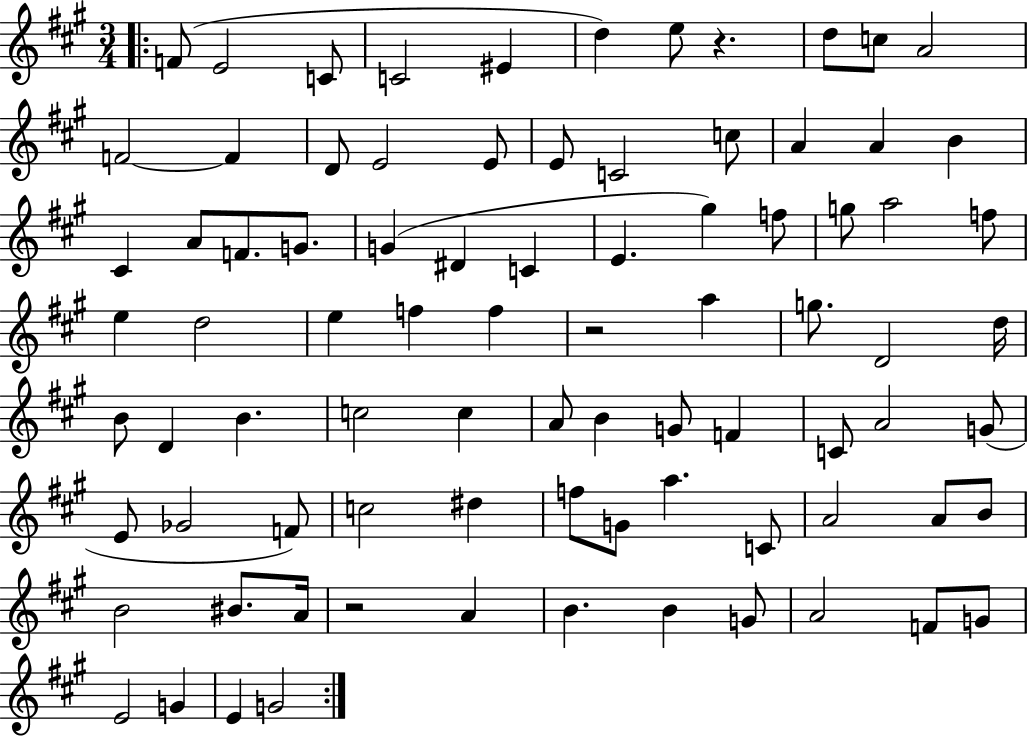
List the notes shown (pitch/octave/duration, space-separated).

F4/e E4/h C4/e C4/h E#4/q D5/q E5/e R/q. D5/e C5/e A4/h F4/h F4/q D4/e E4/h E4/e E4/e C4/h C5/e A4/q A4/q B4/q C#4/q A4/e F4/e. G4/e. G4/q D#4/q C4/q E4/q. G#5/q F5/e G5/e A5/h F5/e E5/q D5/h E5/q F5/q F5/q R/h A5/q G5/e. D4/h D5/s B4/e D4/q B4/q. C5/h C5/q A4/e B4/q G4/e F4/q C4/e A4/h G4/e E4/e Gb4/h F4/e C5/h D#5/q F5/e G4/e A5/q. C4/e A4/h A4/e B4/e B4/h B#4/e. A4/s R/h A4/q B4/q. B4/q G4/e A4/h F4/e G4/e E4/h G4/q E4/q G4/h